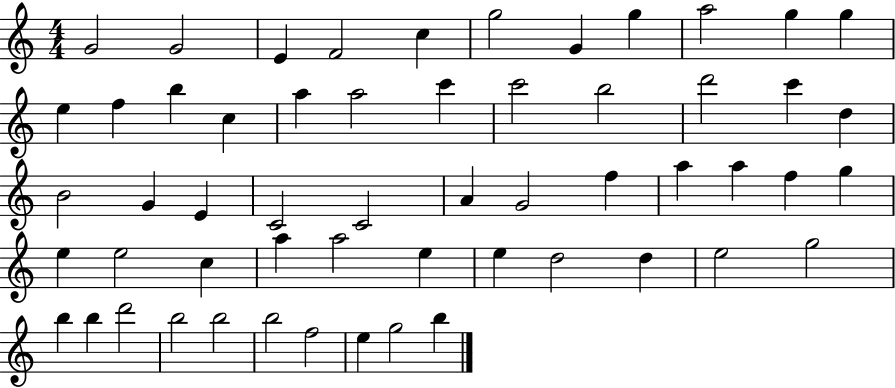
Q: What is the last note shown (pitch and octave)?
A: B5